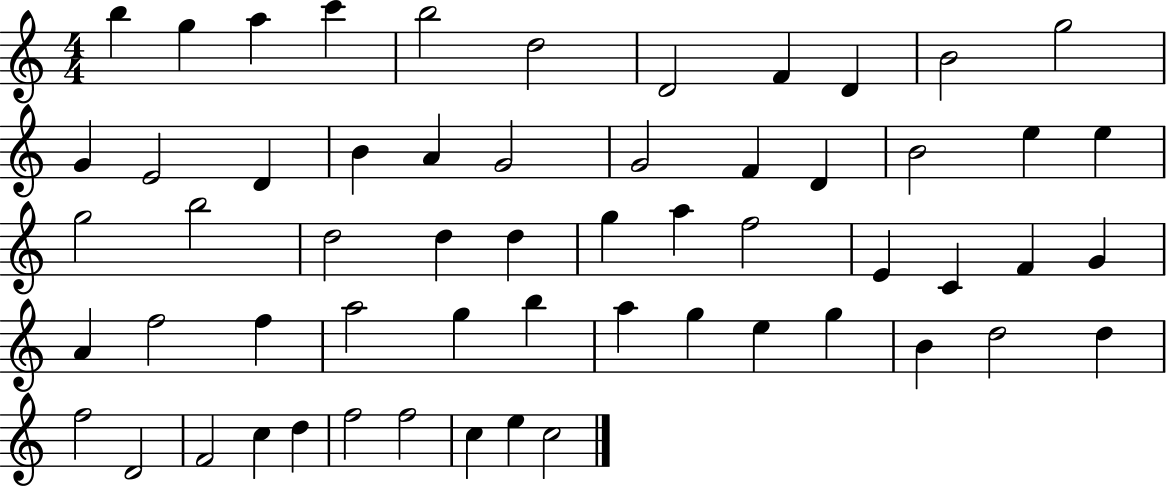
{
  \clef treble
  \numericTimeSignature
  \time 4/4
  \key c \major
  b''4 g''4 a''4 c'''4 | b''2 d''2 | d'2 f'4 d'4 | b'2 g''2 | \break g'4 e'2 d'4 | b'4 a'4 g'2 | g'2 f'4 d'4 | b'2 e''4 e''4 | \break g''2 b''2 | d''2 d''4 d''4 | g''4 a''4 f''2 | e'4 c'4 f'4 g'4 | \break a'4 f''2 f''4 | a''2 g''4 b''4 | a''4 g''4 e''4 g''4 | b'4 d''2 d''4 | \break f''2 d'2 | f'2 c''4 d''4 | f''2 f''2 | c''4 e''4 c''2 | \break \bar "|."
}